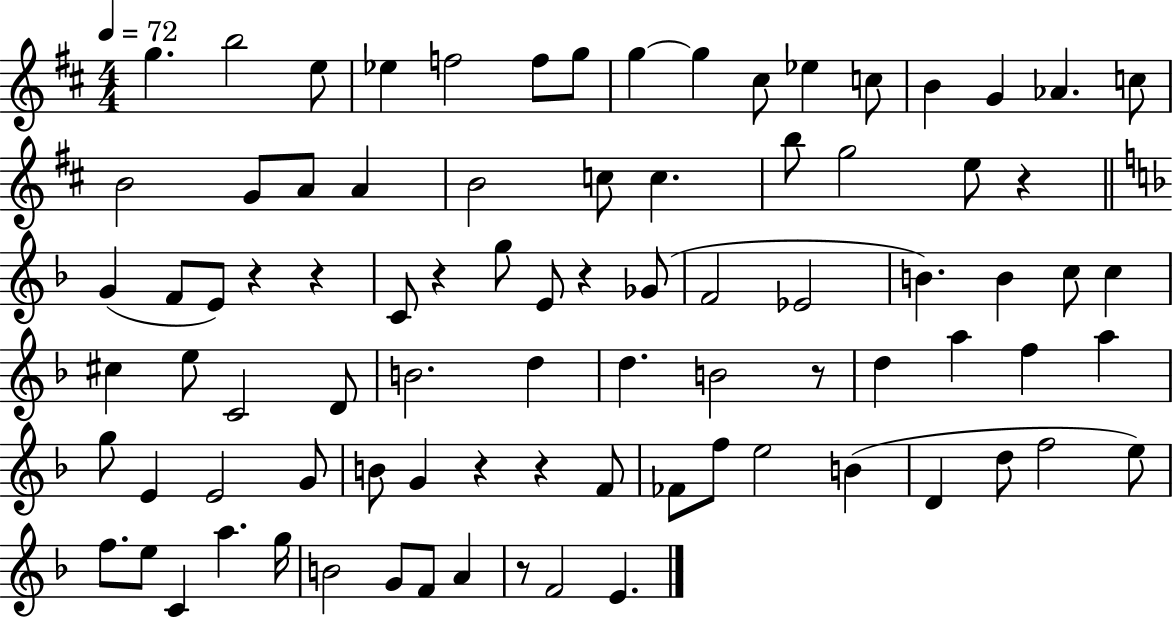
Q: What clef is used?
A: treble